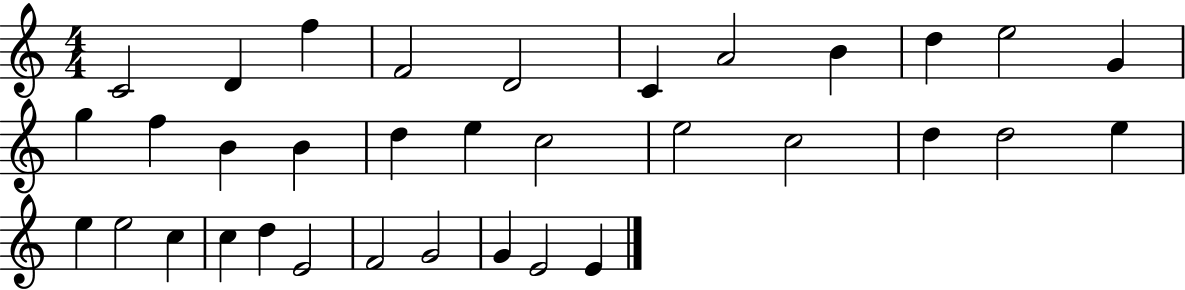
X:1
T:
M:4/4
L:1/8
K:C
C4 D2 f2 | F4 D4 | C2 A4 B2 | d2 e4 G2 |
g2 f2 B2 B2 | d2 e2 c4 | e4 c4 | d2 d4 e2 |
e2 e4 c2 | c2 d2 E4 | F4 G4 | G2 E4 E2 |]